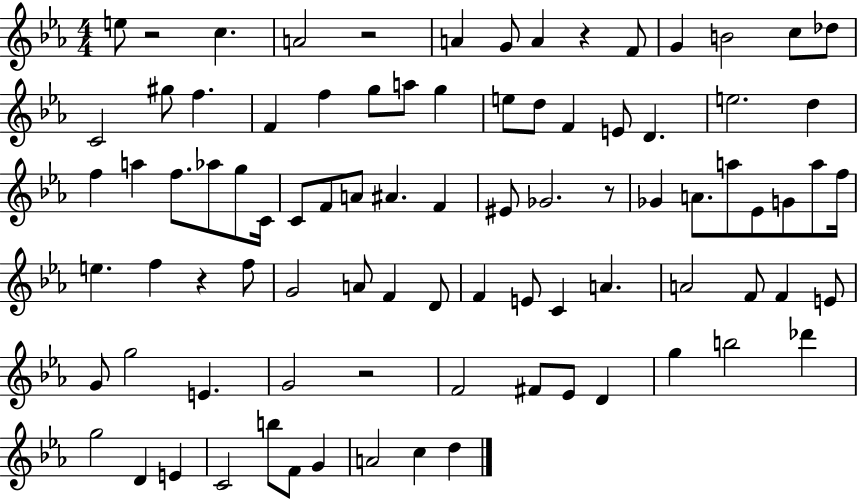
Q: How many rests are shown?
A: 6